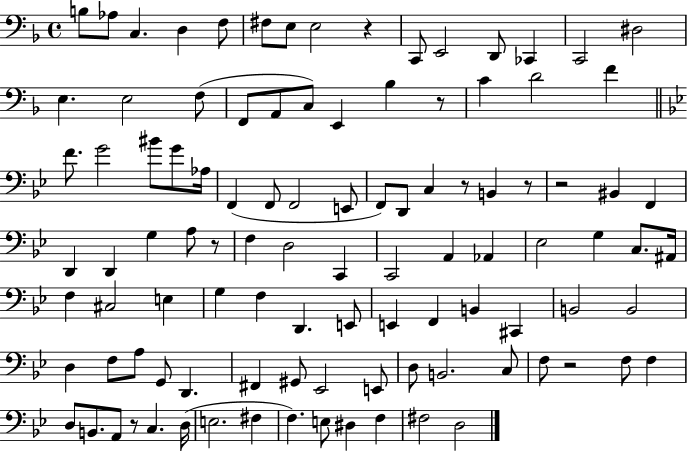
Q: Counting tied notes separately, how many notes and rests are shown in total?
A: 103